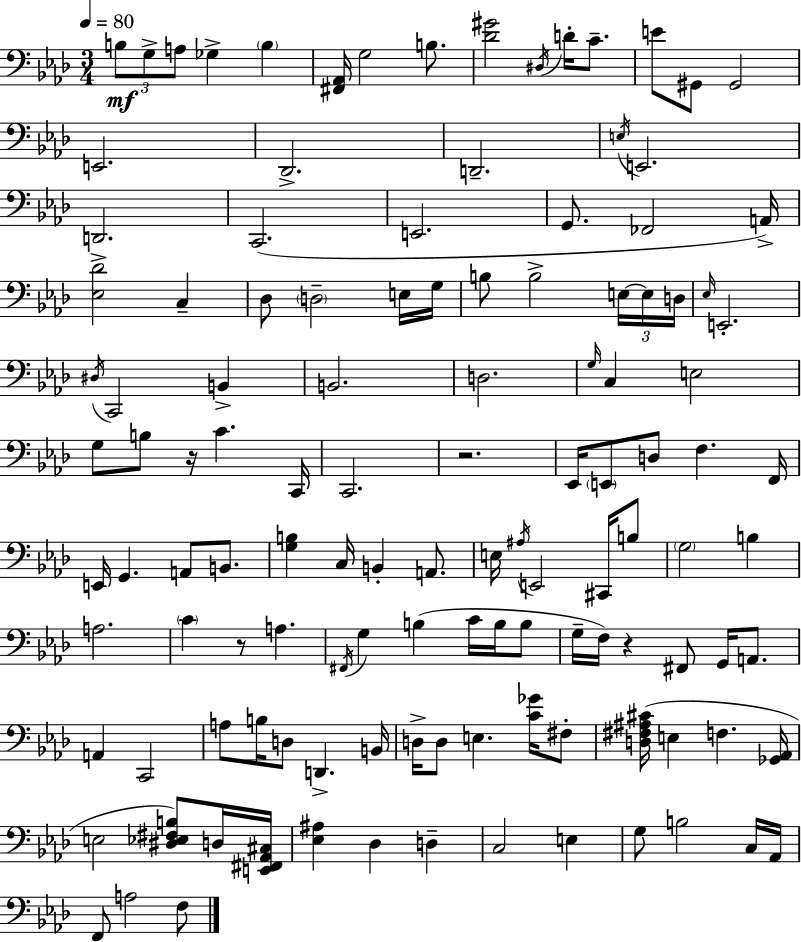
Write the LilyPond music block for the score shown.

{
  \clef bass
  \numericTimeSignature
  \time 3/4
  \key f \minor
  \tempo 4 = 80
  \tuplet 3/2 { b8\mf g8-> a8 } ges4-> \parenthesize b4 | <fis, aes,>16 g2 b8. | <des' gis'>2 \acciaccatura { dis16 } d'16-. c'8.-- | e'8 gis,8 gis,2 | \break e,2. | des,2.-> | d,2.-- | \acciaccatura { e16 } e,2. | \break d,2.-> | c,2.( | e,2. | g,8. fes,2 a,16->) | \break <ees des'>2 c4-- | des8 \parenthesize d2-- e16 g16 | b8 b2-> \tuplet 3/2 { e16~ e16 d16 } | \grace { ees16 } e,2.-. | \break \acciaccatura { dis16 } c,2 b,4-> | b,2. | d2. | \grace { g16 } c4 e2 | \break g8 b8 r16 c'4. c,16 | c,2. | r2. | ees,16 \parenthesize e,8 d8 f4. f,16 | \break e,16 g,4. a,8 b,8. | <g b>4 c16 b,4-. a,8. | e16 \acciaccatura { ais16 } e,2 cis,16 b8 | \parenthesize g2 b4 | \break a2. | \parenthesize c'4 r8 a4. | \acciaccatura { fis,16 } g4 b4( c'16 b16 b8 | g16-- f16) r4 fis,8 g,16 a,8. | \break a,4 c,2 | a8 b16 d8 d,4.-> b,16 | d16-> d8 e4. <c' ges'>16 fis8-. | <d fis ais cis'>16( e4 f4. <ges, aes,>16 | \break e2 <dis ees fis b>8) d16 <e, fis, aes, cis>16 | <ees ais>4 des4 d4-- | c2 e4 | g8 b2 c16 aes,16 | \break f,8 a2 f8 | \bar "|."
}